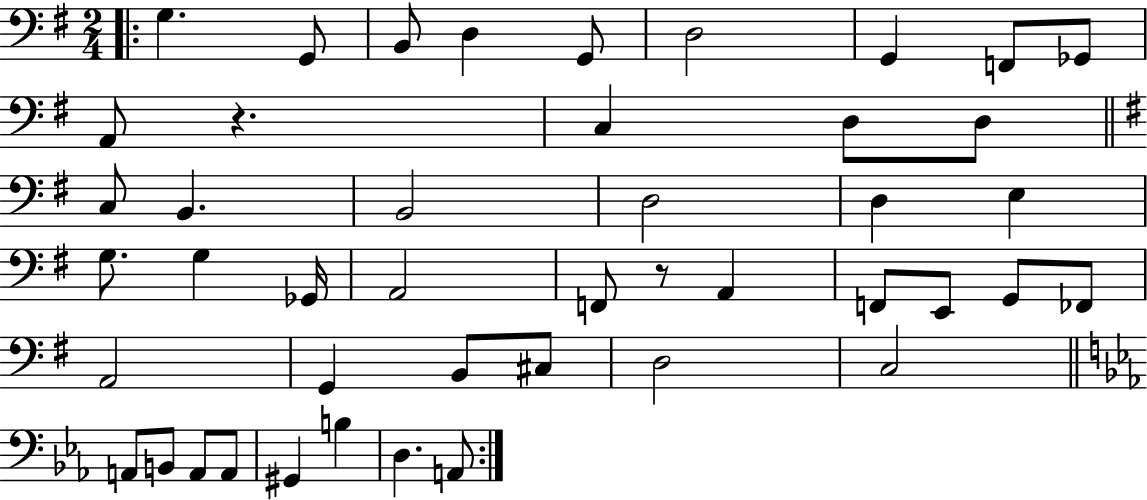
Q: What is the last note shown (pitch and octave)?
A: A2